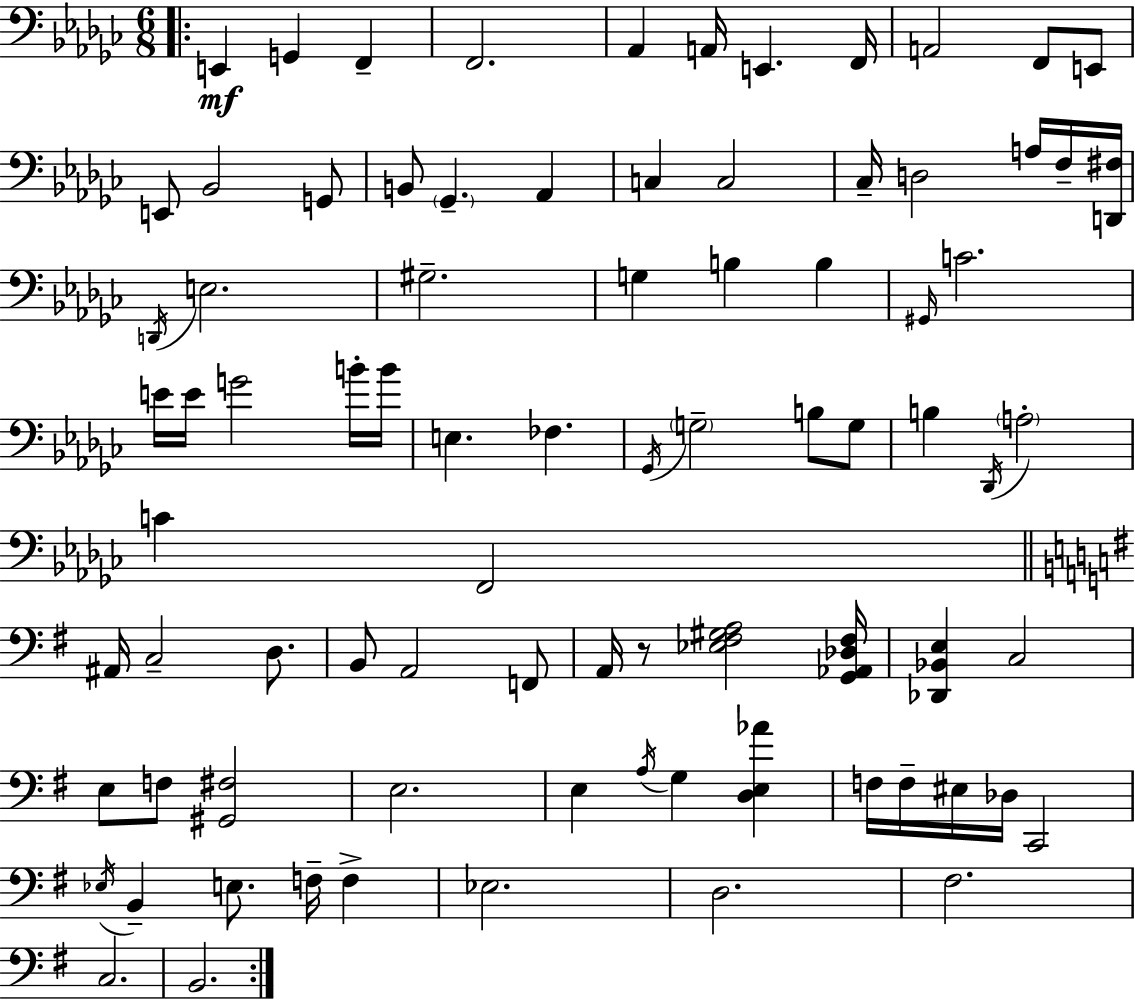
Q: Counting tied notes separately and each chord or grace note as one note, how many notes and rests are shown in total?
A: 83